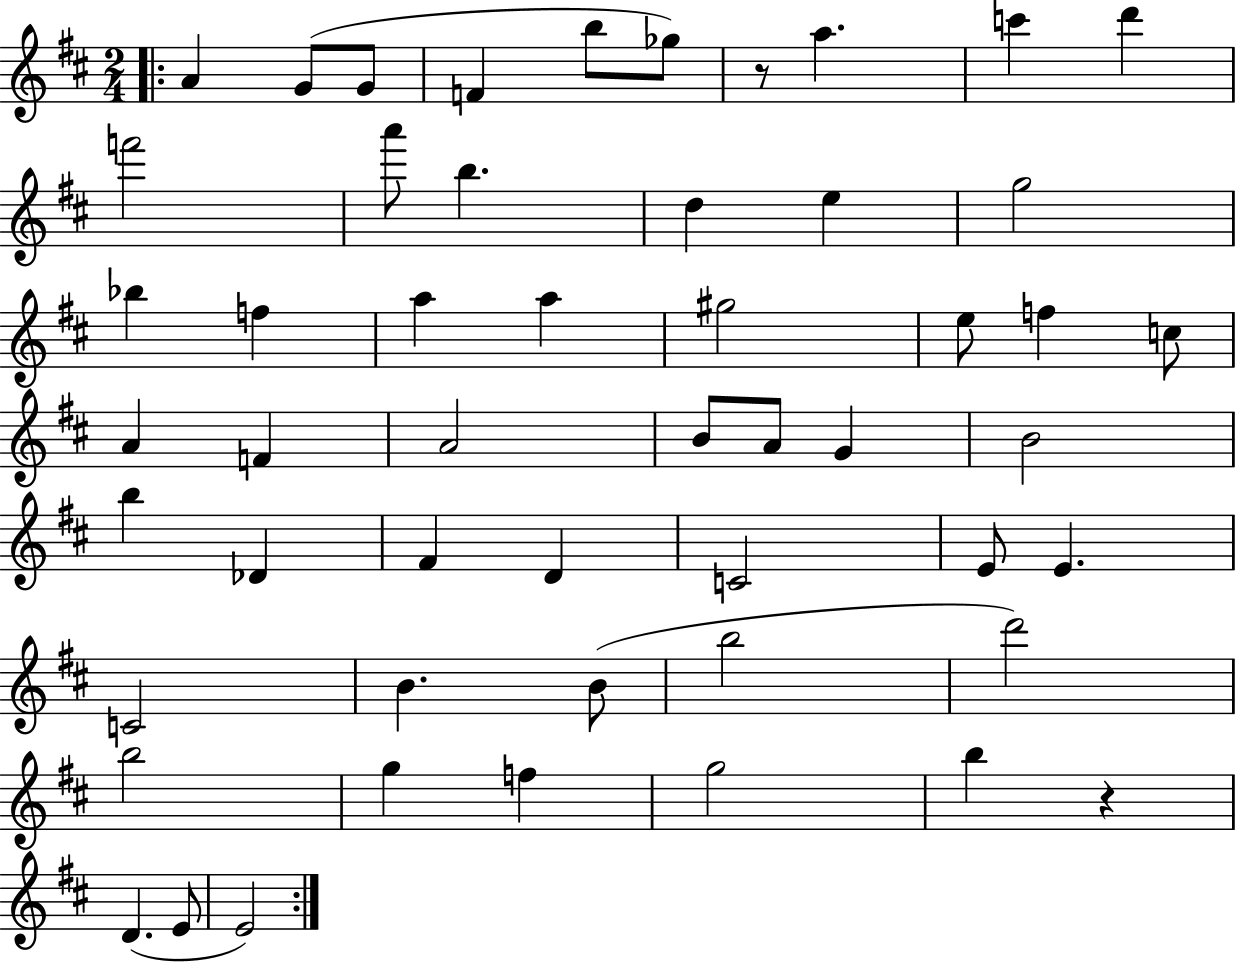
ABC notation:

X:1
T:
M:2/4
L:1/8
K:D
|: A2 (G G | =F2 b _g) | z a3 | =c'2 d'2 |
=f'4 | a' b3 | d2 e2 | g4 |
_b2 =f2 | a2 a2 | ^g4 | e =f2 =c |
A2 =F2 | A4 | B A G2 | B4 |
b2 _D2 | F2 D2 | =C4 | E E3 |
=C4 | B3 (B | b4 | d'4) |
b4 | g2 =f2 | g4 | b2 z2 |
(D3 E | E4) :|